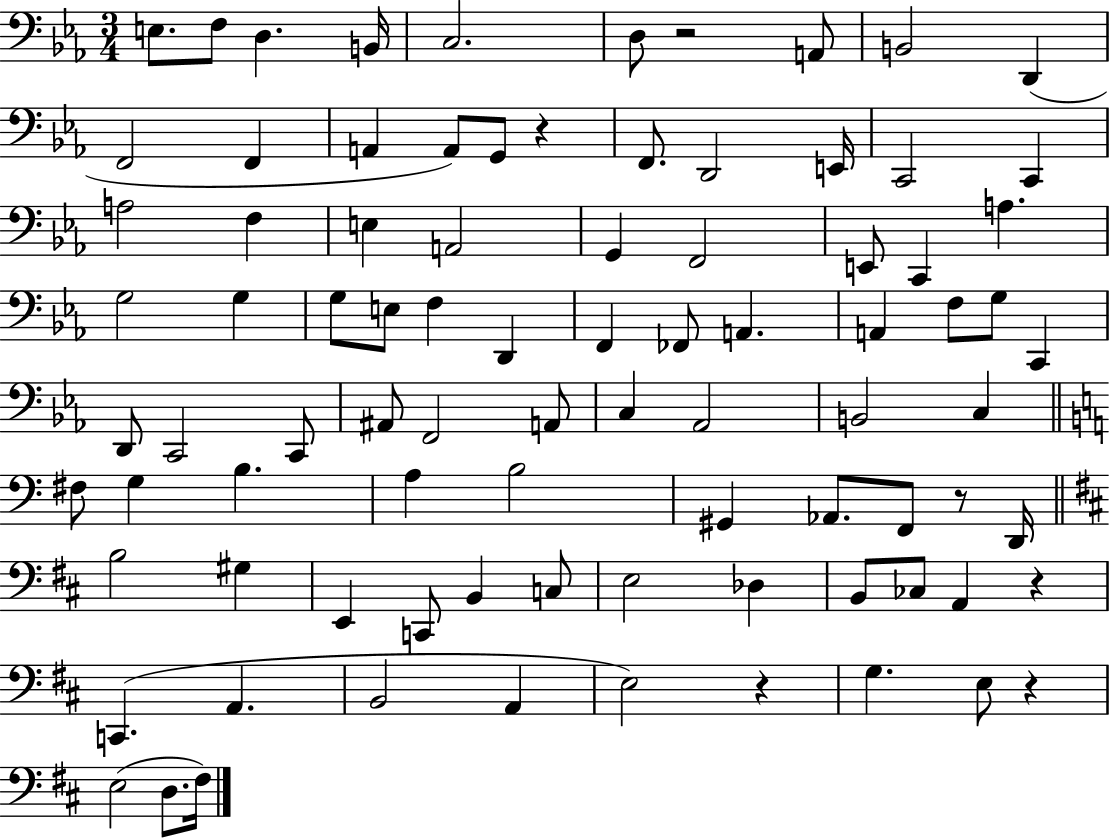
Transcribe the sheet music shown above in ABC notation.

X:1
T:
M:3/4
L:1/8
K:Eb clef=bass
=E,3/2 F, D,3 =B,,/2 | C,6 | D, z4 =A,, | =B,,4 (D,,2 |
F,,4 F,,2 | =A,,2 =A,,) G,, z2 | F,,3/2 D,,4 =E,,/2 | C,,4 C,,2 |
=A,4 F,2 | =E,2 =A,,4 | G,,2 F,,4 | =E,, C,,2 =A,3 |
G,4 G,2 | G, =E, F,2 D,,2 | F,,2 _F,, =A,,3 | =A,,2 F, G, C,,2 |
D,, C,,4 C,, | ^A,, F,,4 =A,, | C,2 A,,4 | =B,,4 C,2 ||
K:C clef=bass
^F, G,2 B,3 | A,2 B,4 | ^G,,2 _A,,3/2 F,, z D,,/2 ||
K:D clef=bass
B,4 ^G,2 | E,,2 =C,, B,,2 =C, | E,4 _D,2 | B,, _C, A,,2 z2 |
(=C,,3 A,,3 | B,,4 A,,2 | E,4) z2 | G,3 E, z2 |
(E,4 D,3/2 F,/2) |]